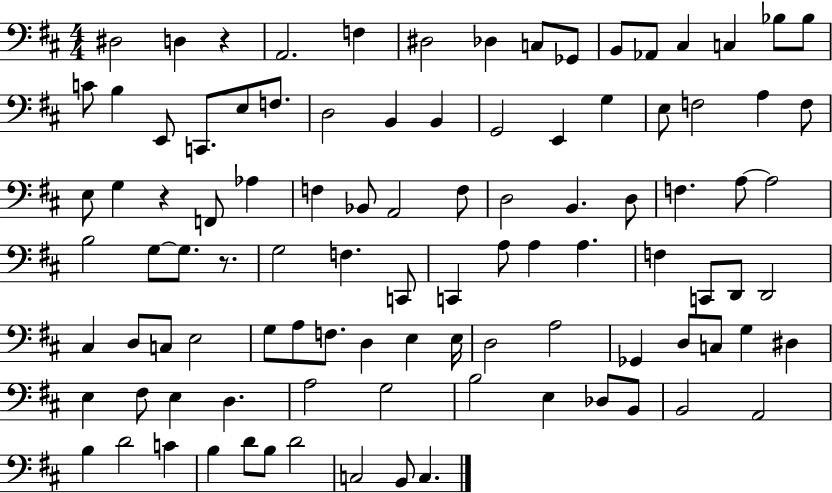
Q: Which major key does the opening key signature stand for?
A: D major